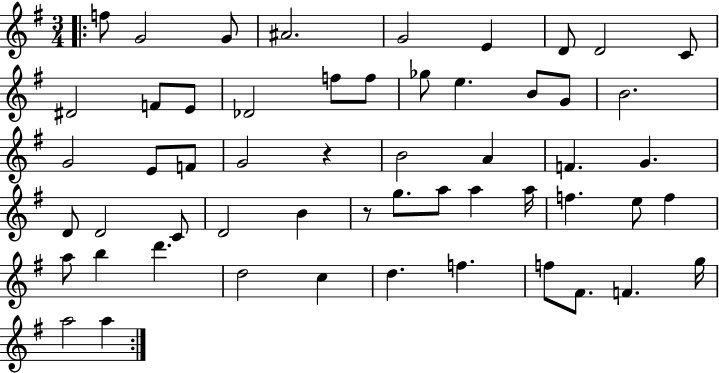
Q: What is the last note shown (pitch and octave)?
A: A5